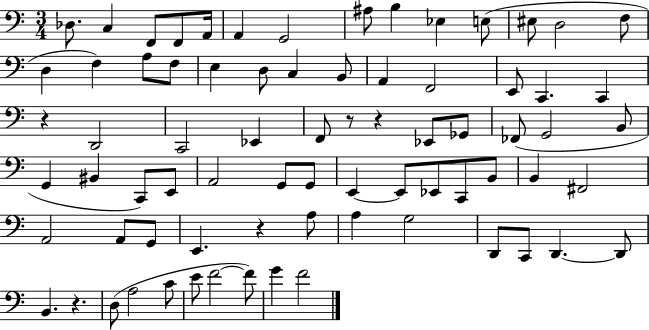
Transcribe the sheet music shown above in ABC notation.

X:1
T:
M:3/4
L:1/8
K:C clef=bass
_D,3/2 C,2 F,, F,, A,,/2 | A,,2 G,,4 | ^A, B,2 _E,2 (=E, | ^E, D,4 F, |
D,2 F,2) A, F, | E,2 D, C,2 B,, | A,,2 F,,4 | E,, C,,3 C,,2 |
z2 D,,4 | C,,4 _E,,2 | F,, z z2 _E,, _G,, | (_F,, G,,4 B,, |
G,,2 ^B,,2 C,,) E,, | A,,4 G,, G,, | E,,2- E,, _E,, C,, B,, | B,,2 ^F,,4 |
A,,4 A,, G,, | E,,3 z2 A, | A,2 G,4 | D,, C,, D,,3- D,, |
B,,3 z3 | (D, A,4 C | E F4- F) | G2 F4 |]